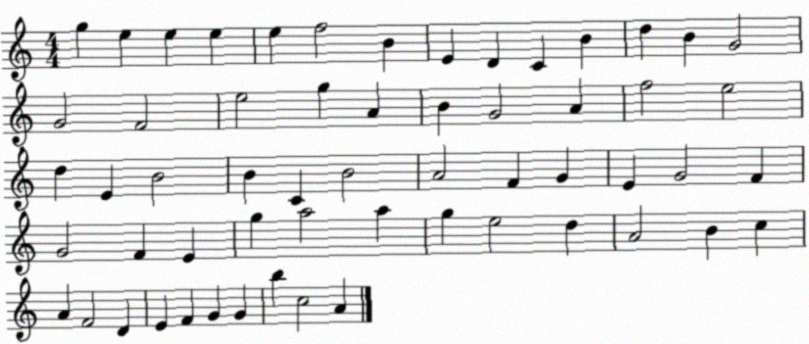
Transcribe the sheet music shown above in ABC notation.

X:1
T:
M:4/4
L:1/8
K:C
g2 e2 e2 e2 | e2 f4 B2 | E2 D2 C2 B2 | d2 B2 G4 |
G4 F4 | e4 g2 A2 | B2 G4 A2 | f4 e4 |
d2 E2 B4 | B2 C2 B4 | A4 F2 G2 | E2 G4 F2 |
G4 F2 E2 | g2 a4 a2 | g2 e4 d2 | A4 B2 c2 |
A2 F4 D2 | E2 F2 G2 G2 | b2 c4 A2 |]